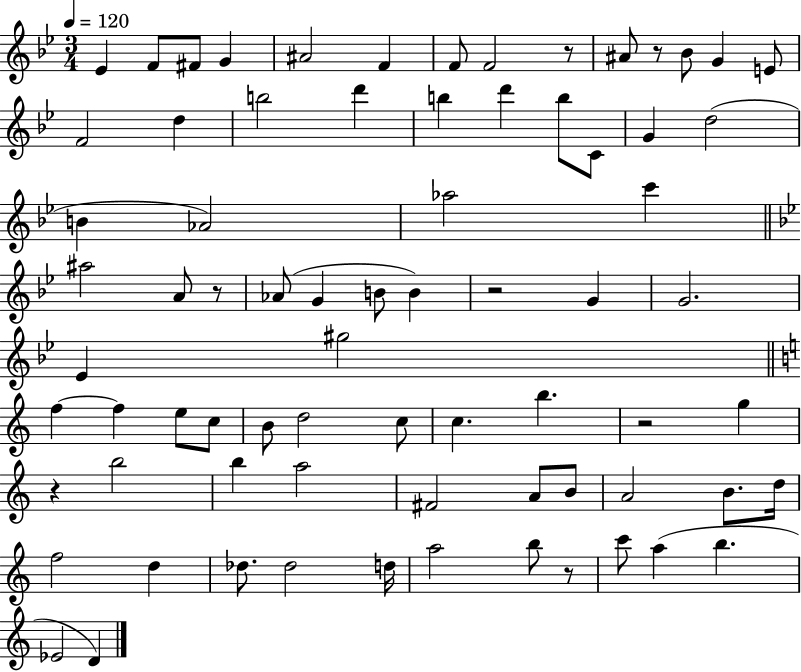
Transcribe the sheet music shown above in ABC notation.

X:1
T:
M:3/4
L:1/8
Q:1/4=120
K:Bb
E2 F ^F G2 | ^A4 F2 | F F4 z | ^A z B G2 =E |
F4 d2 | =b4 d'2 | =b2 d'2 =b C | G2 (d4 |
=B2 _A4) | _a4 c'2 ||
K:Bb
^a4 =A z | (_A G2 =B =B2) | z4 G2 | G6 |
E2 ^g4 ||
K:C
f2- f2 e c | B d4 c | c3 b3 | z4 g2 |
z2 b4 | b2 a4 | ^F4 A B | A4 B3/2 d/2 |
f4 d2 | _d3/2 _d4 =d/2 | a4 b z | c' (a2 b3 |
_E4 D2) |]